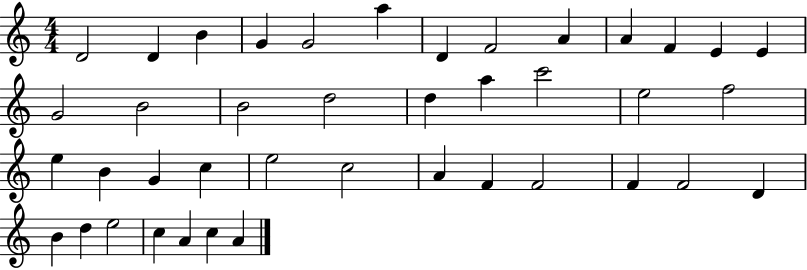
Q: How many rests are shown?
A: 0